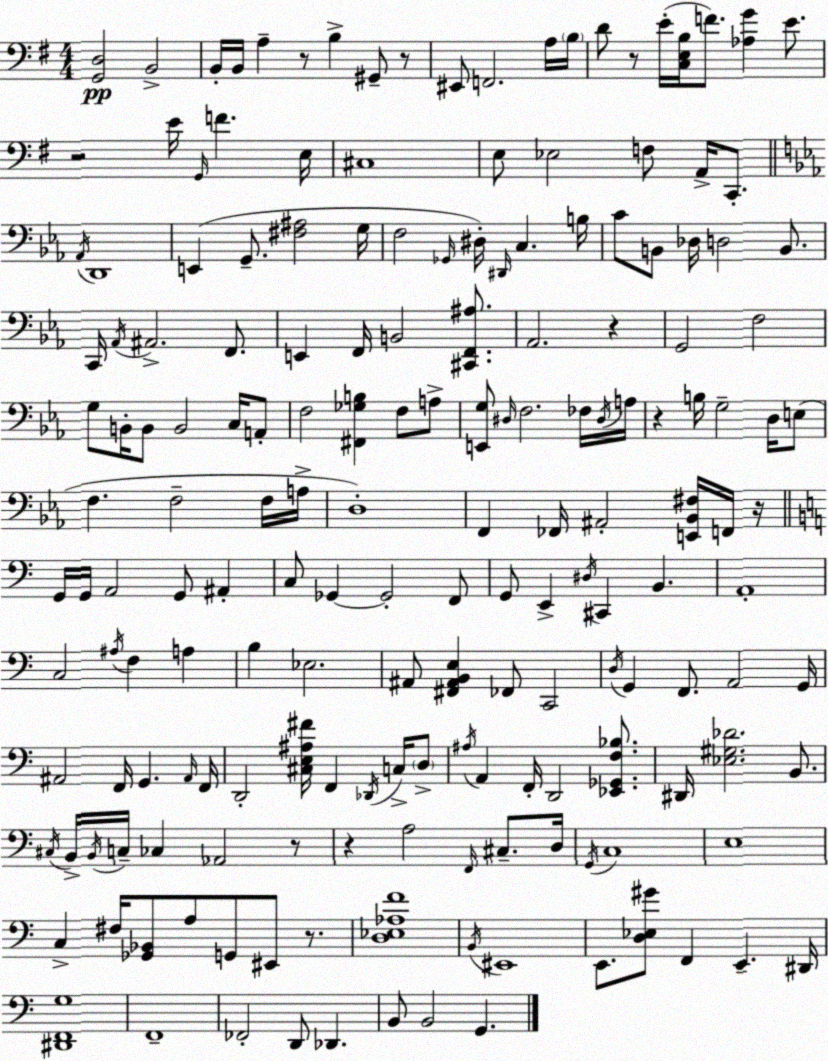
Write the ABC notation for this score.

X:1
T:
M:4/4
L:1/8
K:Em clef=bass
!pp![G,,D,]4 !accent!B,,4 | .B,,/2 B,,/2 !tenuto!A,2 z !accent!B,2 !tenuto!^G,, z | ^E,, =F,,6 A,/2 B,/2 | D z (.E/2 [C,E,B,]/2 =F3/2) [_A,G]2 E3/2 |
z4 E/2 {G,,/2} =F3 E,/2 | ^C,8 | E, _E,4 =F, !accent!A,,/2 .C,,3/2 ||
K:Eb clef=bass
{/A,,/2} D,,8 | (=E,,2 !tenuto!G,,3/2 [^F,^A,]4 G,/2 | F,4 {_G,,/2} .^D,/2) {^D,,/2} C,3 =B,/2 | C =B,, _D,/2 =D,4 =B,,3/2 |
C,,/2 {/A,,/2} !accent!^A,,6 F,,3/2 | =E,,2 F,,/2 =B,,4 [^C,,F,,^A,]3/2 | A,,6 z2 | G,,4 F,4 |
G, .=B,,/2 =B,, =B,,4 C,/2 .=A,, | F,4 [^F,,_G,=B,]2 =F, !accent!=A, | [=E,,G,] {^D,/2} F,6 _F,/2 {/^D,/2} =A,/2 | z2 =B,/2 !tenuto!G,4 D,/2 (=E, |
F,3 !tenuto!F,4 F,/2 !accent!=A,/2 | .D,8) | F,,2 _F,,/2 .^A,,4 [=E,,B,,^F,]/2 =F,,/2 z/2 ||
K:Am clef=bass
G,,/2 G,,/2 A,,4 G,, .^A,,2 | C, _G,,2- ._G,,4 F,, | G,, !accent!E,,2 {/^D,/2} ^C,,2 B,,3 | .A,,8 |
C,4 {/^A,/2} F,2 =A,2 | B,2 _E,6 | ^A,, [^F,,^A,,B,,E,]2 _F,, C,,4 | {/D,/2} G,,2 F,,3/2 A,,4 G,,/2 |
^A,,4 F,,/2 G,,3 {^A,,/2} F,,/2 | .D,,4 [^C,E,^A,^F]/2 =F,,2 {/_D,,/2} !accent!=C,/2 !accent!=D, | {/^A,/2} =A,,2 .F,,/2 D,,4 [_E,,_G,,F,_B,]3/2 | ^D,,/2 [_E,^G,_D]6 B,,3/2 |
{/^C,/2} !accent!B,,/2 {/B,,/2} !tenuto!=C,/2 _C,2 _A,,4 z | z2 A,4 {F,,/2} !tenuto!^C,3/2 D,/2 | {/G,,/2} C,8 | E,8 |
!accent!C,2 ^F,/2 [_G,,_B,,] A, =G,, ^E,, z3/2 | [D,_E,_A,F]8 | {/B,,/2} ^E,,8 | E,,3/2 [D,_E,^G] F,,2 !tenuto!=E,,3 ^D,,/2 |
[^D,,F,,G,]8 | !tenuto!F,,8 | ._F,,4 D,, _D,,3 | B,, B,,4 G,,3 |]